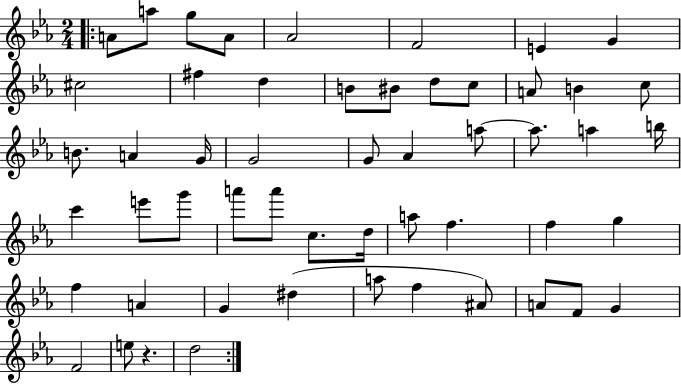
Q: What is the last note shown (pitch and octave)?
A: D5